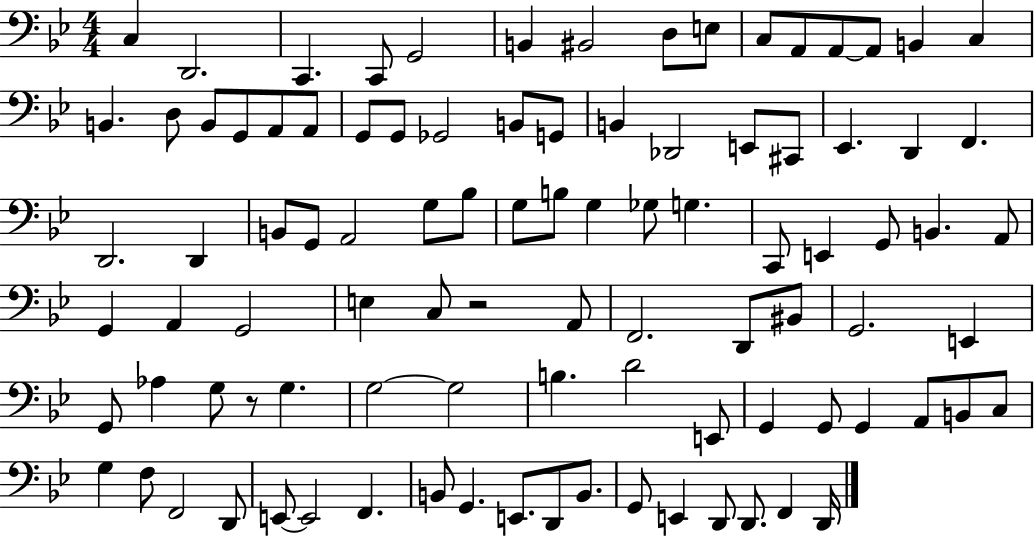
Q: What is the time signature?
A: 4/4